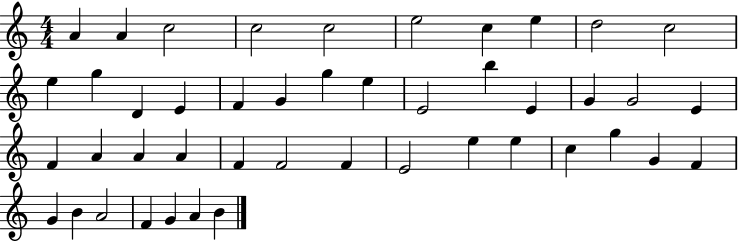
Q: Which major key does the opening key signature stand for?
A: C major